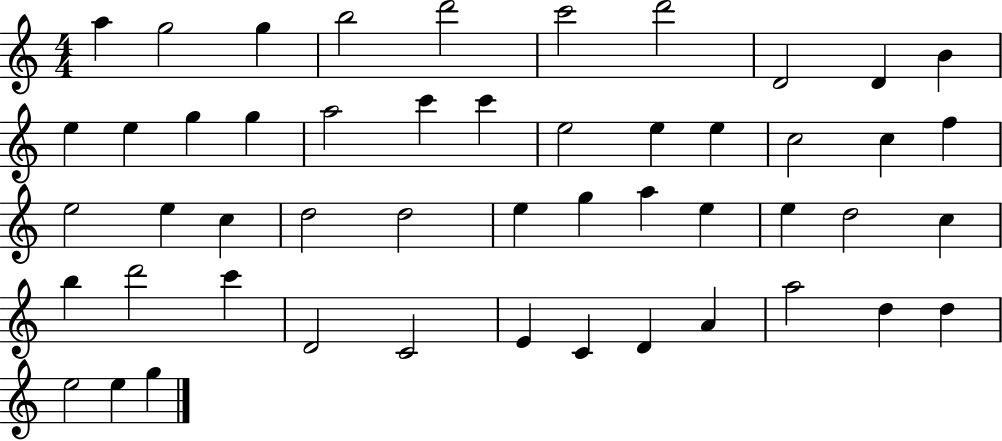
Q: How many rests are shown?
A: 0